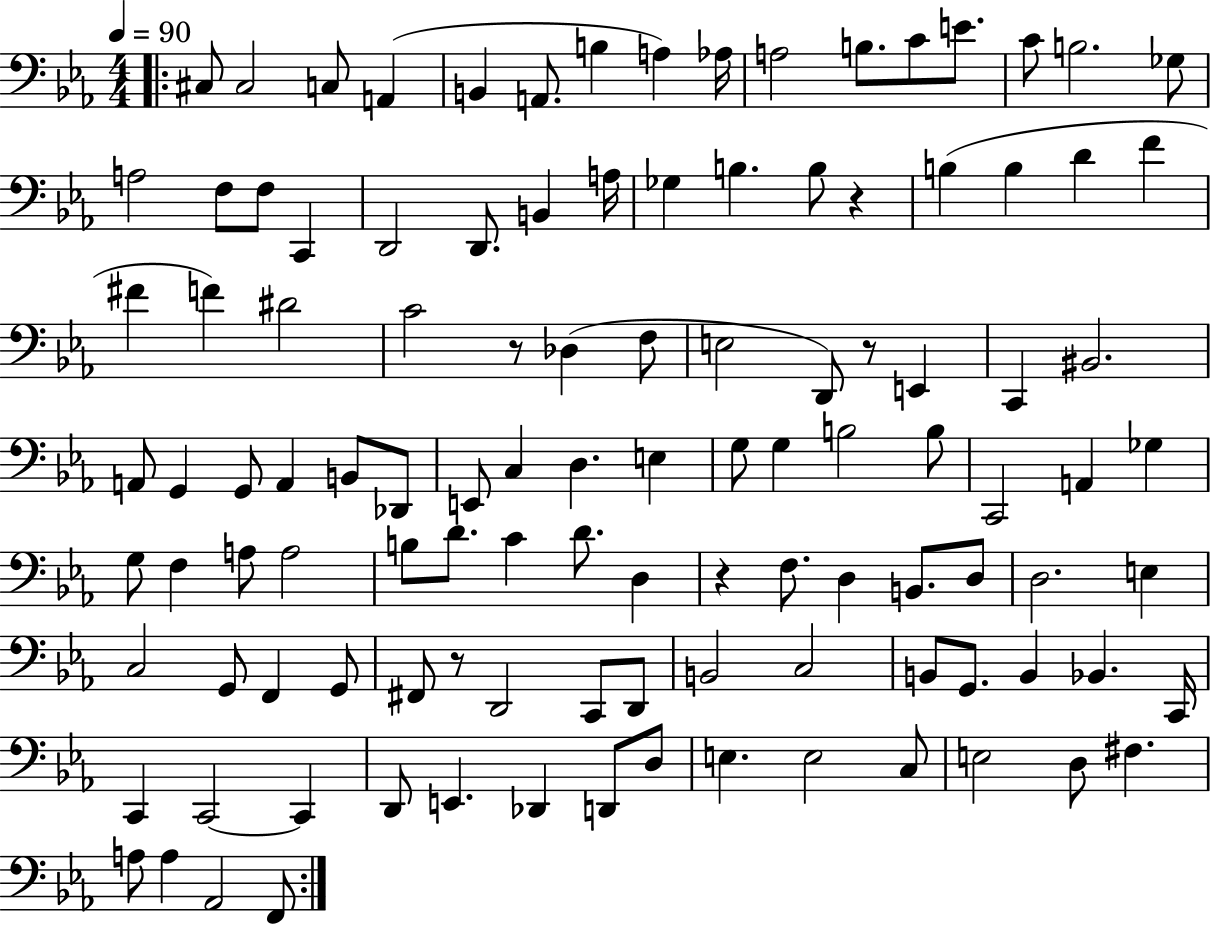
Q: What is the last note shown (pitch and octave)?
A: F2